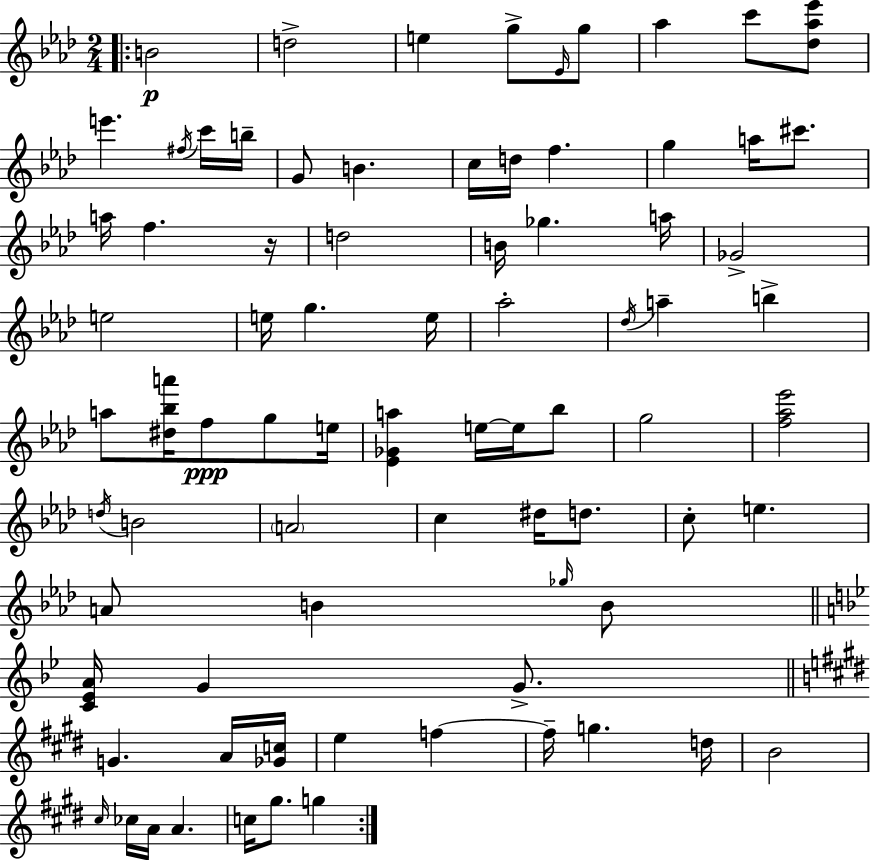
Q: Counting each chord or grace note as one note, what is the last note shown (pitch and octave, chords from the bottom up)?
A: G5